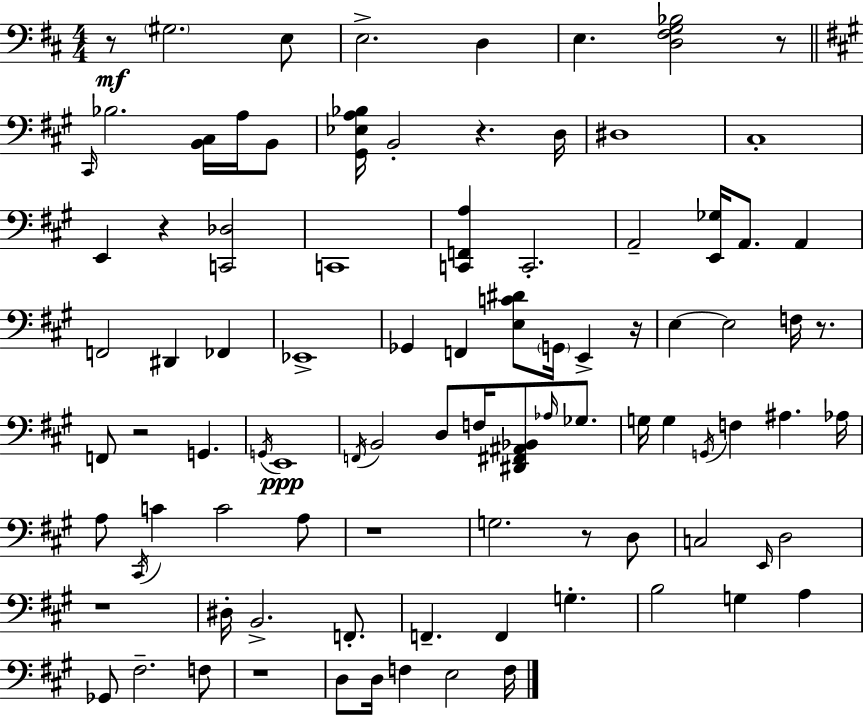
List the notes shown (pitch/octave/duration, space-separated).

R/e G#3/h. E3/e E3/h. D3/q E3/q. [D3,F#3,G3,Bb3]/h R/e {C#2/s} Bb3/h. [B2,C#3]/s A3/s B2/e [G#2,Eb3,A3,Bb3]/s B2/h R/q. D3/s D#3/w C#3/w E2/q R/q [C2,Db3]/h C2/w [C2,F2,A3]/q C2/h. A2/h [E2,Gb3]/s A2/e. A2/q F2/h D#2/q Fb2/q Eb2/w Gb2/q F2/q [E3,C4,D#4]/e G2/s E2/q R/s E3/q E3/h F3/s R/e. F2/e R/h G2/q. {G2/s} E2/w {F2/s} B2/h D3/e F3/s [D#2,F#2,A#2,Bb2]/e {Ab3/s} Gb3/e. G3/s G3/q {G2/s} F3/q A#3/q. Ab3/s A3/e {C#2/s} C4/q C4/h A3/e R/w G3/h. R/e D3/e C3/h {E2/s} D3/h R/w D#3/s B2/h. F2/e. F2/q. F2/q G3/q. B3/h G3/q A3/q Gb2/e F#3/h. F3/e R/w D3/e D3/s F3/q E3/h F3/s